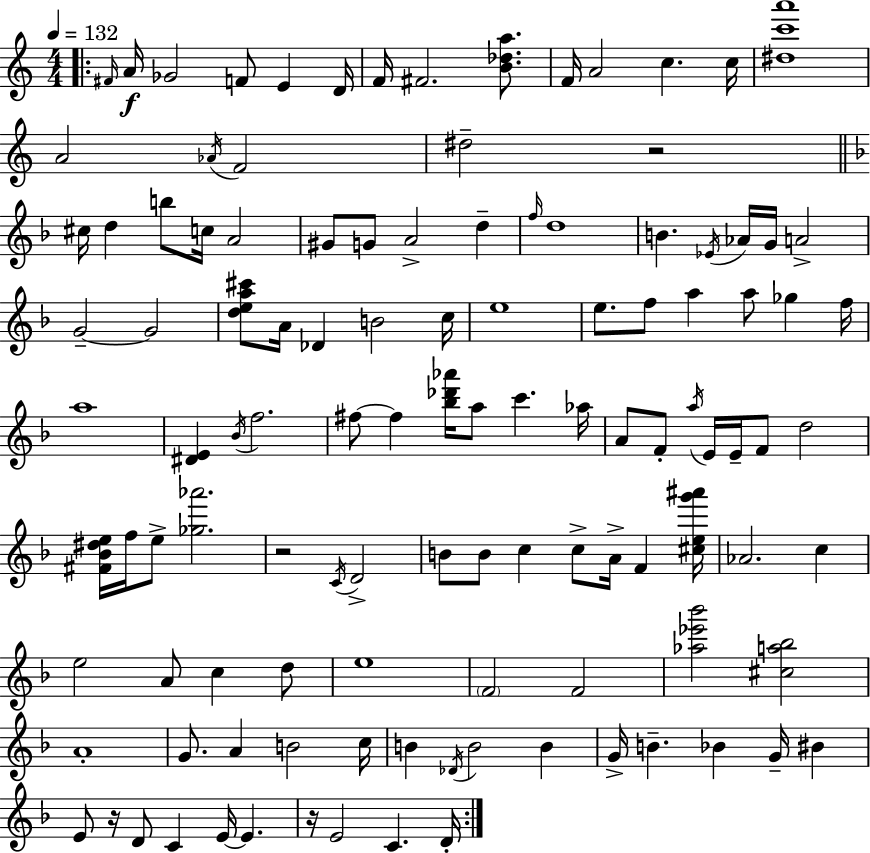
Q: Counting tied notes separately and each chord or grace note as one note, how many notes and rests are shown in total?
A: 115